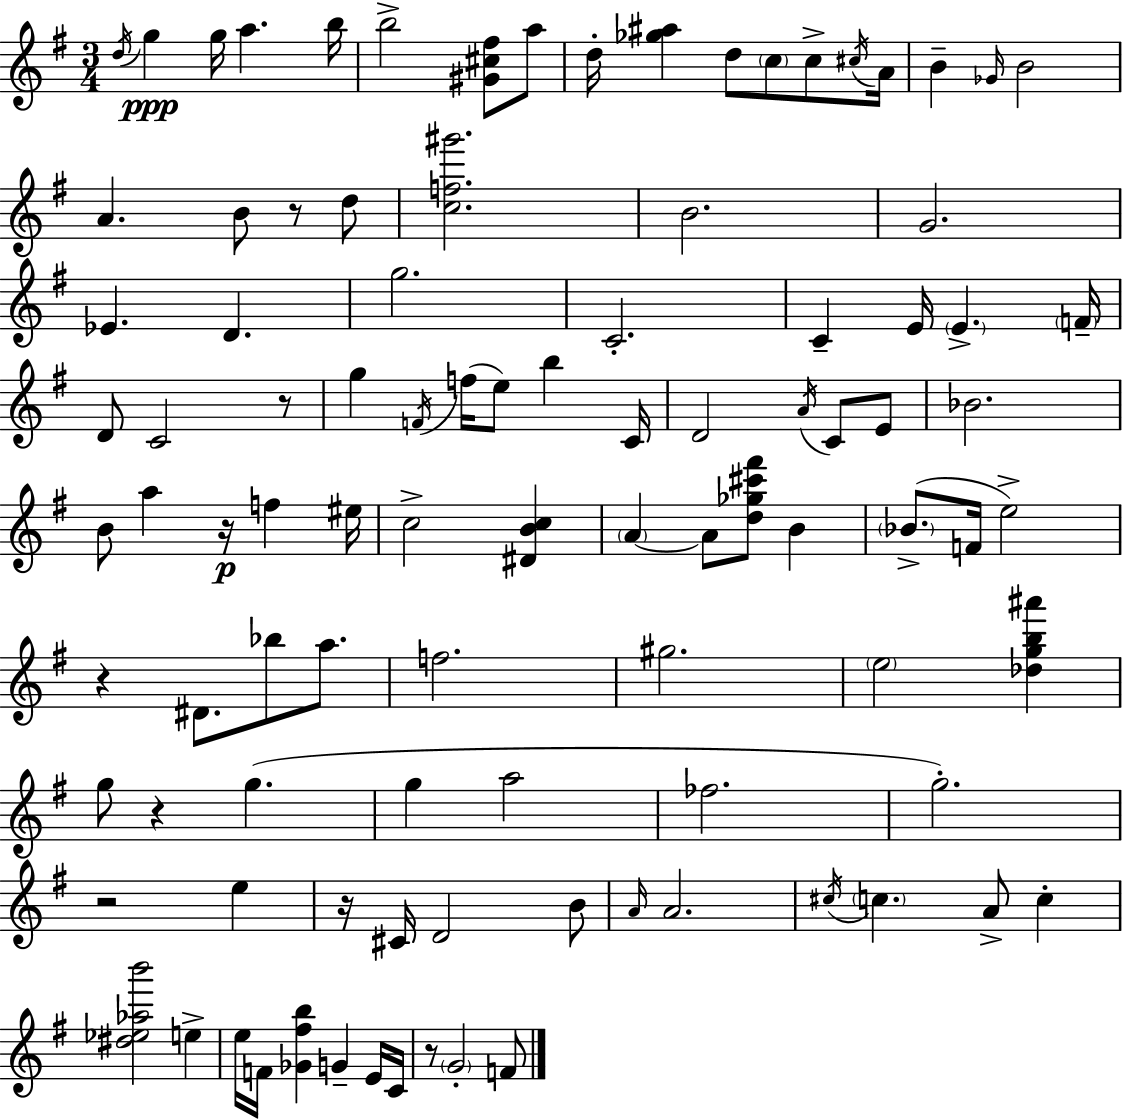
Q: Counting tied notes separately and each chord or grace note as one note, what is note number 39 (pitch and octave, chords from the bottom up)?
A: B5